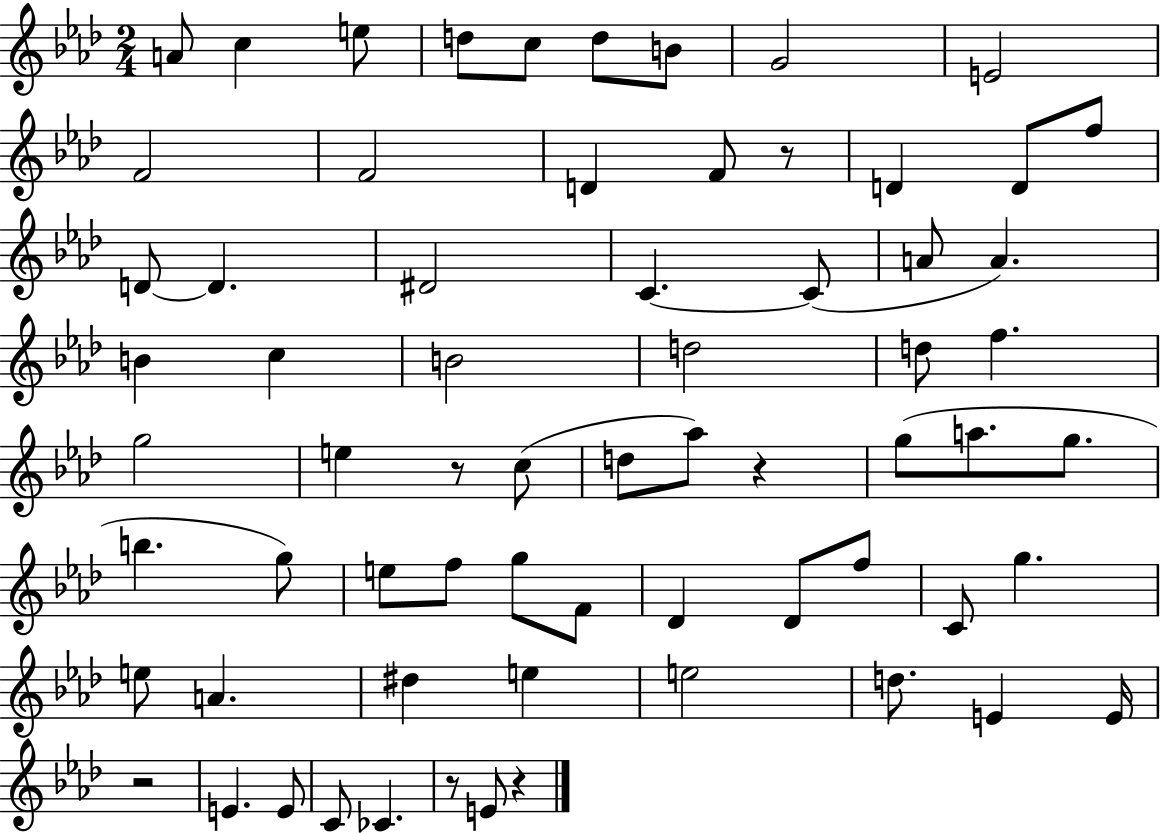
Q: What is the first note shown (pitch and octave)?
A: A4